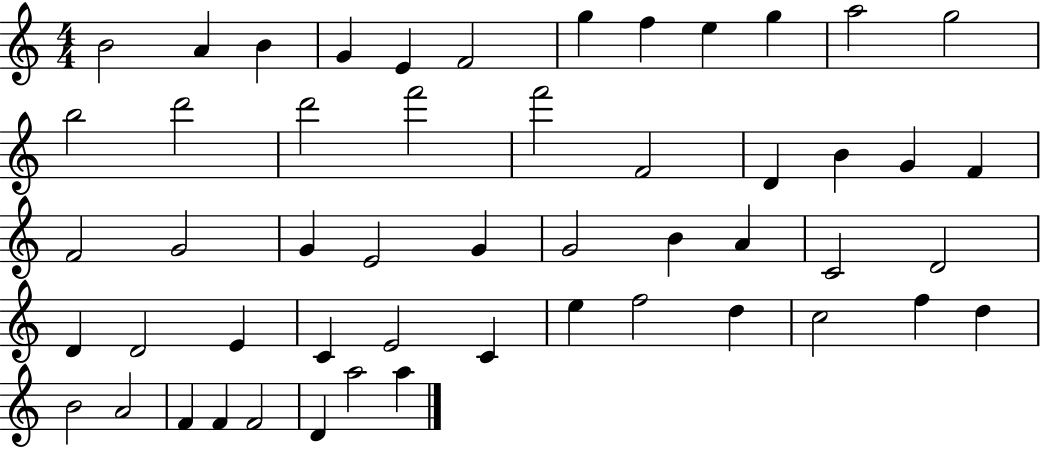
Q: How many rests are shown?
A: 0